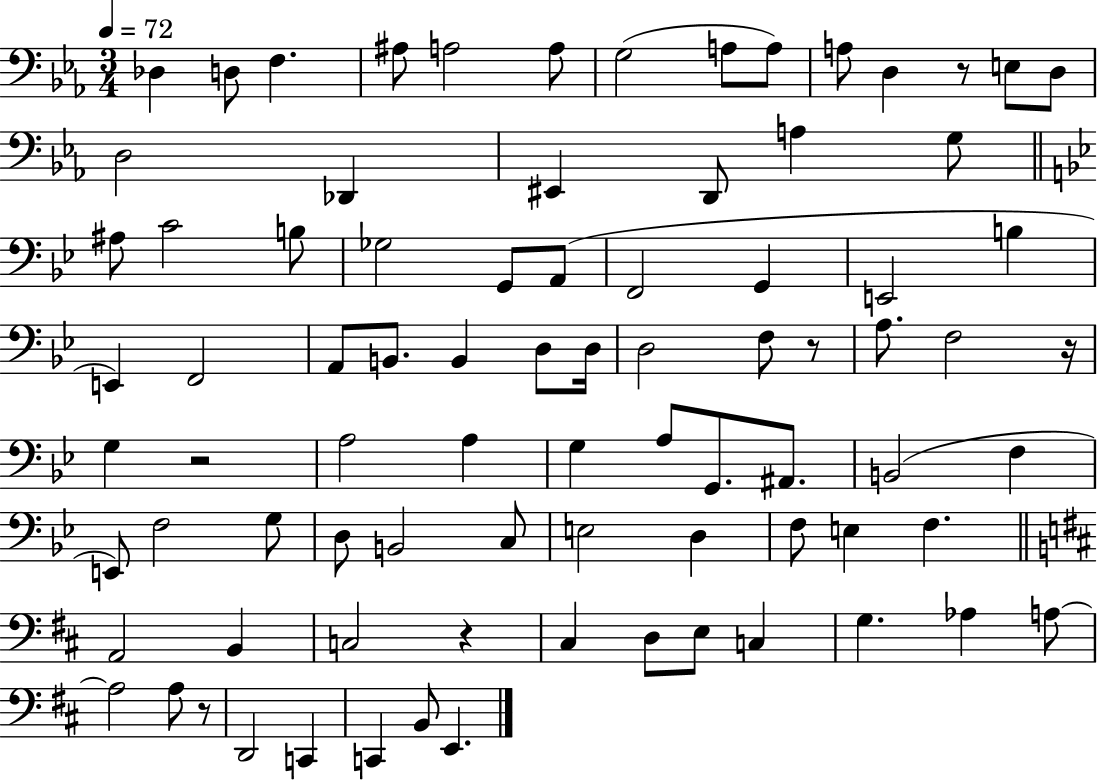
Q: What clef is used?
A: bass